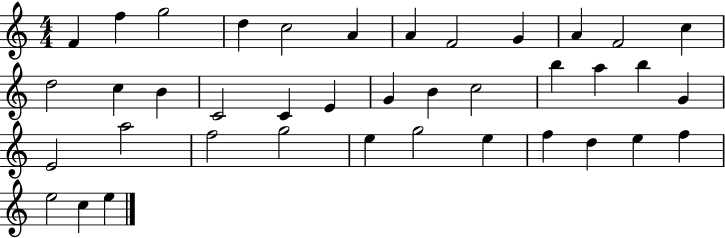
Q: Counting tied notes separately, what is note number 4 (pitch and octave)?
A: D5